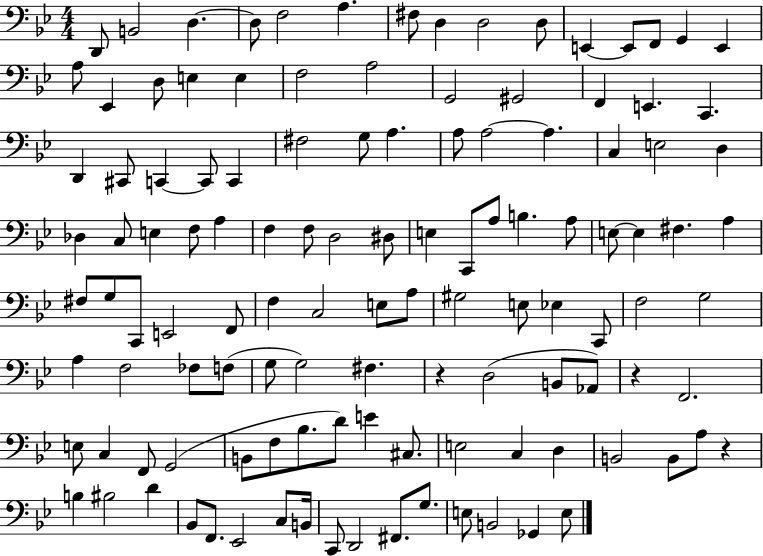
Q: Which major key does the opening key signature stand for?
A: Bb major